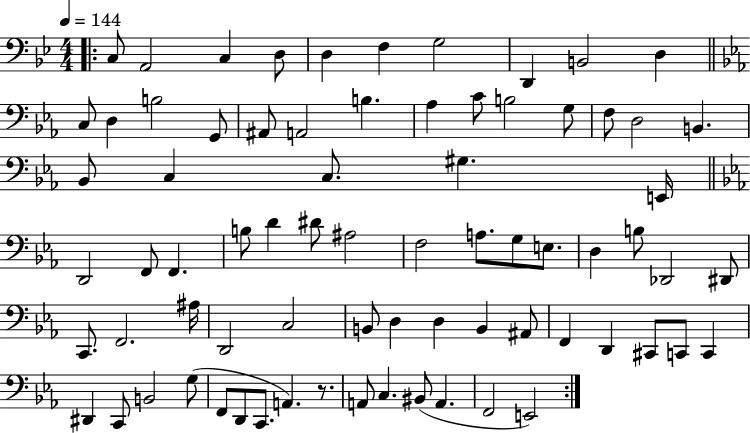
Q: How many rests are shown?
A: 1